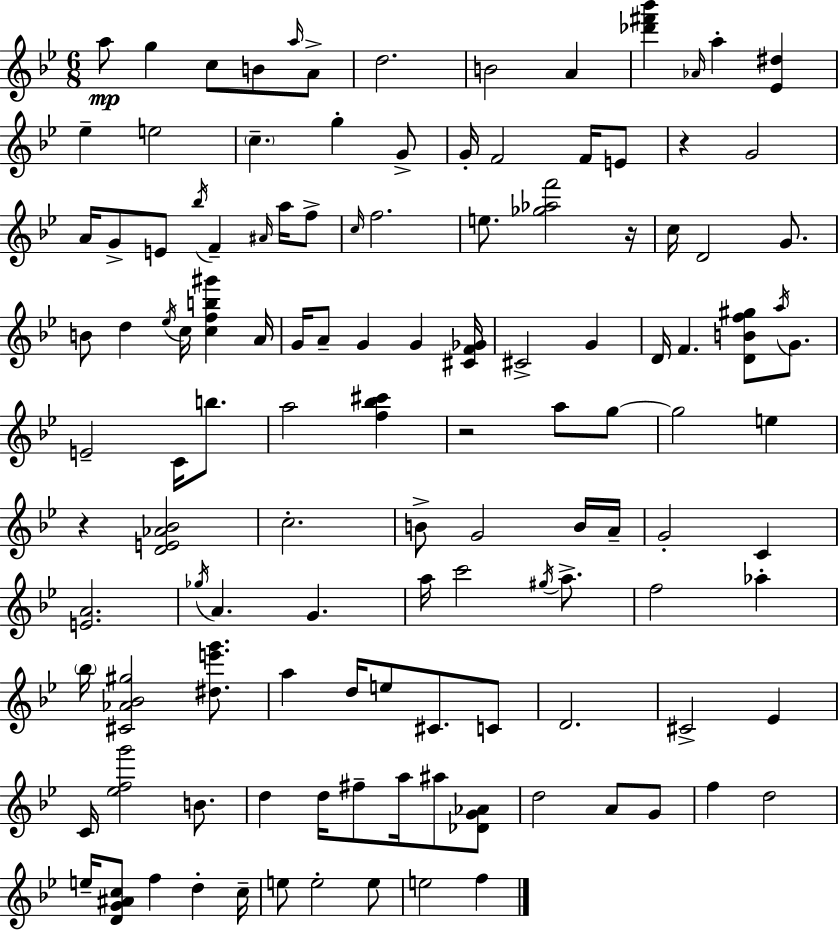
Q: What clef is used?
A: treble